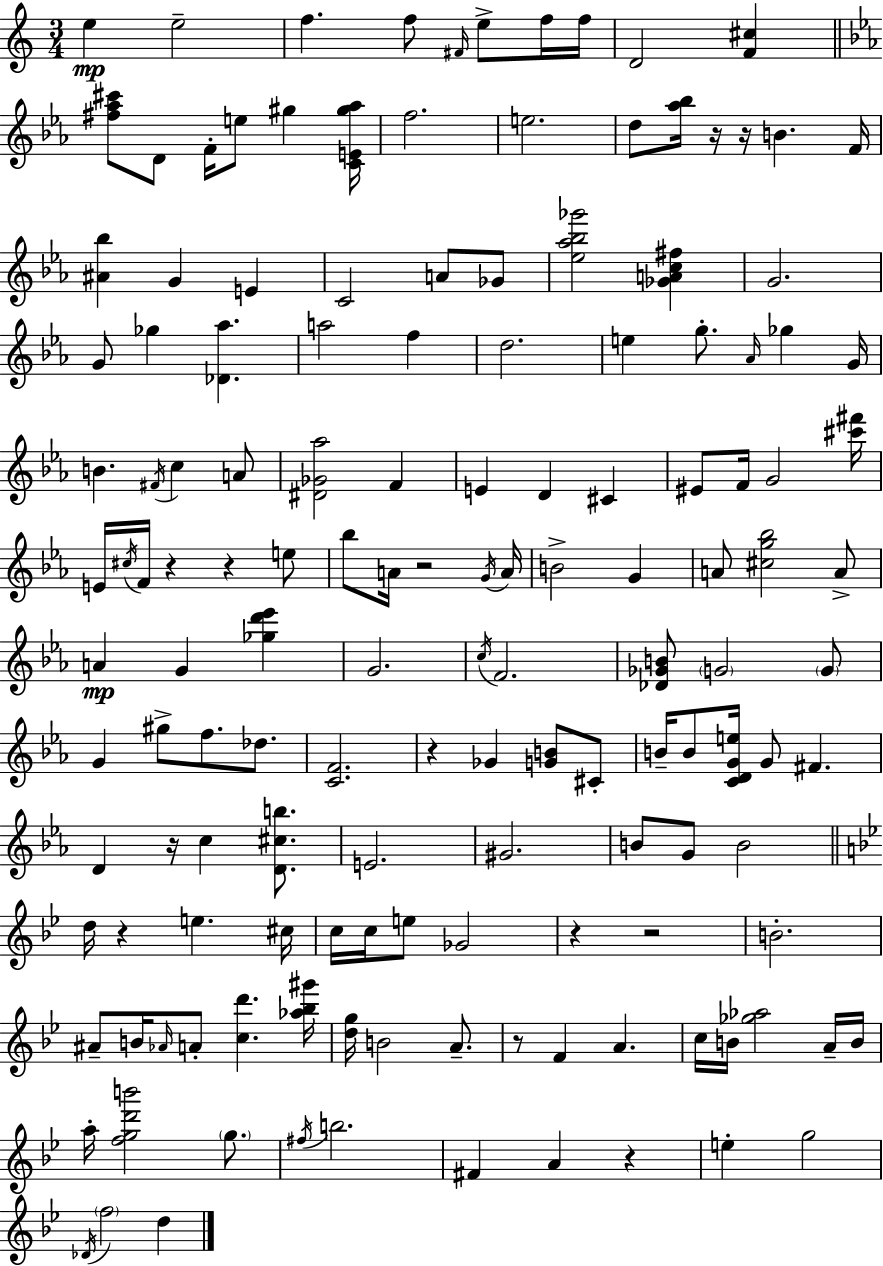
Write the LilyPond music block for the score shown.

{
  \clef treble
  \numericTimeSignature
  \time 3/4
  \key a \minor
  e''4\mp e''2-- | f''4. f''8 \grace { fis'16 } e''8-> f''16 f''16 | d'2 <f' cis''>4 | \bar "||" \break \key c \minor <fis'' aes'' cis'''>8 d'8 f'16-. e''8 gis''4 <c' e' gis'' aes''>16 | f''2. | e''2. | d''8 <aes'' bes''>16 r16 r16 b'4. f'16 | \break <ais' bes''>4 g'4 e'4 | c'2 a'8 ges'8 | <ees'' aes'' bes'' ges'''>2 <ges' a' c'' fis''>4 | g'2. | \break g'8 ges''4 <des' aes''>4. | a''2 f''4 | d''2. | e''4 g''8.-. \grace { aes'16 } ges''4 g'16 | \break b'4. \acciaccatura { fis'16 } c''4 a'8 | <dis' ges' aes''>2 f'4 | e'4 d'4 cis'4 | eis'8 f'16 g'2 <cis''' fis'''>16 | \break e'16 \acciaccatura { cis''16 } f'16 r4 r4 e''8 | bes''8 a'16 r2 \acciaccatura { g'16 } a'16 | b'2-> g'4 | a'8 <cis'' g'' bes''>2 a'8-> | \break a'4\mp g'4 <ges'' d''' ees'''>4 | g'2. | \acciaccatura { c''16 } f'2. | <des' ges' b'>8 \parenthesize g'2 \parenthesize g'8 | \break g'4 gis''8-> f''8. des''8. | <c' f'>2. | r4 ges'4 <g' b'>8 cis'8-. | b'16-- b'8 <c' d' g' e''>16 g'8 fis'4. | \break d'4 r16 c''4 <d' cis'' b''>8. | e'2. | gis'2. | b'8 g'8 b'2 | \break \bar "||" \break \key g \minor d''16 r4 e''4. cis''16 | c''16 c''16 e''8 ges'2 | r4 r2 | b'2.-. | \break ais'8-- b'16 \grace { aes'16 } a'8-. <c'' d'''>4. <aes'' bes'' gis'''>16 | <d'' g''>16 b'2 a'8.-- | r8 f'4 a'4. | c''16 b'16 <ges'' aes''>2 a'16-- b'16 | \break a''16-. <f'' g'' d''' b'''>2 \parenthesize g''8. | \acciaccatura { fis''16 } b''2. | fis'4 a'4 r4 | e''4-. g''2 | \break \acciaccatura { des'16 } \parenthesize f''2 d''4 | \bar "|."
}